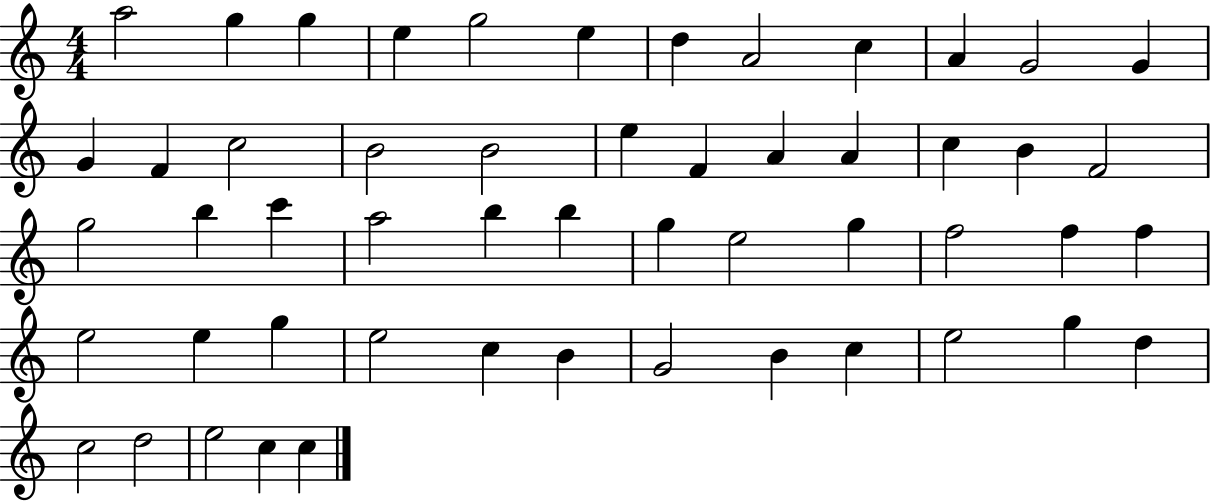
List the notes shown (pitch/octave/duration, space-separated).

A5/h G5/q G5/q E5/q G5/h E5/q D5/q A4/h C5/q A4/q G4/h G4/q G4/q F4/q C5/h B4/h B4/h E5/q F4/q A4/q A4/q C5/q B4/q F4/h G5/h B5/q C6/q A5/h B5/q B5/q G5/q E5/h G5/q F5/h F5/q F5/q E5/h E5/q G5/q E5/h C5/q B4/q G4/h B4/q C5/q E5/h G5/q D5/q C5/h D5/h E5/h C5/q C5/q